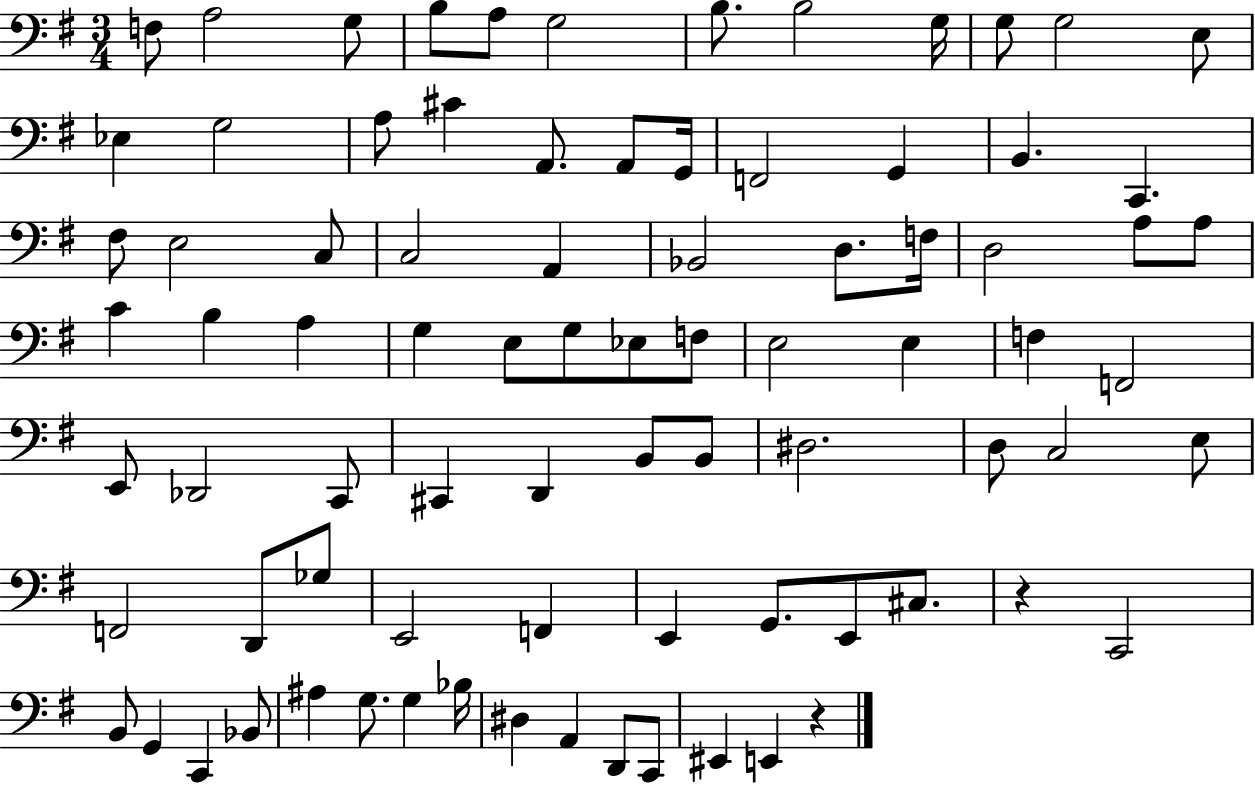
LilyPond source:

{
  \clef bass
  \numericTimeSignature
  \time 3/4
  \key g \major
  f8 a2 g8 | b8 a8 g2 | b8. b2 g16 | g8 g2 e8 | \break ees4 g2 | a8 cis'4 a,8. a,8 g,16 | f,2 g,4 | b,4. c,4. | \break fis8 e2 c8 | c2 a,4 | bes,2 d8. f16 | d2 a8 a8 | \break c'4 b4 a4 | g4 e8 g8 ees8 f8 | e2 e4 | f4 f,2 | \break e,8 des,2 c,8 | cis,4 d,4 b,8 b,8 | dis2. | d8 c2 e8 | \break f,2 d,8 ges8 | e,2 f,4 | e,4 g,8. e,8 cis8. | r4 c,2 | \break b,8 g,4 c,4 bes,8 | ais4 g8. g4 bes16 | dis4 a,4 d,8 c,8 | eis,4 e,4 r4 | \break \bar "|."
}